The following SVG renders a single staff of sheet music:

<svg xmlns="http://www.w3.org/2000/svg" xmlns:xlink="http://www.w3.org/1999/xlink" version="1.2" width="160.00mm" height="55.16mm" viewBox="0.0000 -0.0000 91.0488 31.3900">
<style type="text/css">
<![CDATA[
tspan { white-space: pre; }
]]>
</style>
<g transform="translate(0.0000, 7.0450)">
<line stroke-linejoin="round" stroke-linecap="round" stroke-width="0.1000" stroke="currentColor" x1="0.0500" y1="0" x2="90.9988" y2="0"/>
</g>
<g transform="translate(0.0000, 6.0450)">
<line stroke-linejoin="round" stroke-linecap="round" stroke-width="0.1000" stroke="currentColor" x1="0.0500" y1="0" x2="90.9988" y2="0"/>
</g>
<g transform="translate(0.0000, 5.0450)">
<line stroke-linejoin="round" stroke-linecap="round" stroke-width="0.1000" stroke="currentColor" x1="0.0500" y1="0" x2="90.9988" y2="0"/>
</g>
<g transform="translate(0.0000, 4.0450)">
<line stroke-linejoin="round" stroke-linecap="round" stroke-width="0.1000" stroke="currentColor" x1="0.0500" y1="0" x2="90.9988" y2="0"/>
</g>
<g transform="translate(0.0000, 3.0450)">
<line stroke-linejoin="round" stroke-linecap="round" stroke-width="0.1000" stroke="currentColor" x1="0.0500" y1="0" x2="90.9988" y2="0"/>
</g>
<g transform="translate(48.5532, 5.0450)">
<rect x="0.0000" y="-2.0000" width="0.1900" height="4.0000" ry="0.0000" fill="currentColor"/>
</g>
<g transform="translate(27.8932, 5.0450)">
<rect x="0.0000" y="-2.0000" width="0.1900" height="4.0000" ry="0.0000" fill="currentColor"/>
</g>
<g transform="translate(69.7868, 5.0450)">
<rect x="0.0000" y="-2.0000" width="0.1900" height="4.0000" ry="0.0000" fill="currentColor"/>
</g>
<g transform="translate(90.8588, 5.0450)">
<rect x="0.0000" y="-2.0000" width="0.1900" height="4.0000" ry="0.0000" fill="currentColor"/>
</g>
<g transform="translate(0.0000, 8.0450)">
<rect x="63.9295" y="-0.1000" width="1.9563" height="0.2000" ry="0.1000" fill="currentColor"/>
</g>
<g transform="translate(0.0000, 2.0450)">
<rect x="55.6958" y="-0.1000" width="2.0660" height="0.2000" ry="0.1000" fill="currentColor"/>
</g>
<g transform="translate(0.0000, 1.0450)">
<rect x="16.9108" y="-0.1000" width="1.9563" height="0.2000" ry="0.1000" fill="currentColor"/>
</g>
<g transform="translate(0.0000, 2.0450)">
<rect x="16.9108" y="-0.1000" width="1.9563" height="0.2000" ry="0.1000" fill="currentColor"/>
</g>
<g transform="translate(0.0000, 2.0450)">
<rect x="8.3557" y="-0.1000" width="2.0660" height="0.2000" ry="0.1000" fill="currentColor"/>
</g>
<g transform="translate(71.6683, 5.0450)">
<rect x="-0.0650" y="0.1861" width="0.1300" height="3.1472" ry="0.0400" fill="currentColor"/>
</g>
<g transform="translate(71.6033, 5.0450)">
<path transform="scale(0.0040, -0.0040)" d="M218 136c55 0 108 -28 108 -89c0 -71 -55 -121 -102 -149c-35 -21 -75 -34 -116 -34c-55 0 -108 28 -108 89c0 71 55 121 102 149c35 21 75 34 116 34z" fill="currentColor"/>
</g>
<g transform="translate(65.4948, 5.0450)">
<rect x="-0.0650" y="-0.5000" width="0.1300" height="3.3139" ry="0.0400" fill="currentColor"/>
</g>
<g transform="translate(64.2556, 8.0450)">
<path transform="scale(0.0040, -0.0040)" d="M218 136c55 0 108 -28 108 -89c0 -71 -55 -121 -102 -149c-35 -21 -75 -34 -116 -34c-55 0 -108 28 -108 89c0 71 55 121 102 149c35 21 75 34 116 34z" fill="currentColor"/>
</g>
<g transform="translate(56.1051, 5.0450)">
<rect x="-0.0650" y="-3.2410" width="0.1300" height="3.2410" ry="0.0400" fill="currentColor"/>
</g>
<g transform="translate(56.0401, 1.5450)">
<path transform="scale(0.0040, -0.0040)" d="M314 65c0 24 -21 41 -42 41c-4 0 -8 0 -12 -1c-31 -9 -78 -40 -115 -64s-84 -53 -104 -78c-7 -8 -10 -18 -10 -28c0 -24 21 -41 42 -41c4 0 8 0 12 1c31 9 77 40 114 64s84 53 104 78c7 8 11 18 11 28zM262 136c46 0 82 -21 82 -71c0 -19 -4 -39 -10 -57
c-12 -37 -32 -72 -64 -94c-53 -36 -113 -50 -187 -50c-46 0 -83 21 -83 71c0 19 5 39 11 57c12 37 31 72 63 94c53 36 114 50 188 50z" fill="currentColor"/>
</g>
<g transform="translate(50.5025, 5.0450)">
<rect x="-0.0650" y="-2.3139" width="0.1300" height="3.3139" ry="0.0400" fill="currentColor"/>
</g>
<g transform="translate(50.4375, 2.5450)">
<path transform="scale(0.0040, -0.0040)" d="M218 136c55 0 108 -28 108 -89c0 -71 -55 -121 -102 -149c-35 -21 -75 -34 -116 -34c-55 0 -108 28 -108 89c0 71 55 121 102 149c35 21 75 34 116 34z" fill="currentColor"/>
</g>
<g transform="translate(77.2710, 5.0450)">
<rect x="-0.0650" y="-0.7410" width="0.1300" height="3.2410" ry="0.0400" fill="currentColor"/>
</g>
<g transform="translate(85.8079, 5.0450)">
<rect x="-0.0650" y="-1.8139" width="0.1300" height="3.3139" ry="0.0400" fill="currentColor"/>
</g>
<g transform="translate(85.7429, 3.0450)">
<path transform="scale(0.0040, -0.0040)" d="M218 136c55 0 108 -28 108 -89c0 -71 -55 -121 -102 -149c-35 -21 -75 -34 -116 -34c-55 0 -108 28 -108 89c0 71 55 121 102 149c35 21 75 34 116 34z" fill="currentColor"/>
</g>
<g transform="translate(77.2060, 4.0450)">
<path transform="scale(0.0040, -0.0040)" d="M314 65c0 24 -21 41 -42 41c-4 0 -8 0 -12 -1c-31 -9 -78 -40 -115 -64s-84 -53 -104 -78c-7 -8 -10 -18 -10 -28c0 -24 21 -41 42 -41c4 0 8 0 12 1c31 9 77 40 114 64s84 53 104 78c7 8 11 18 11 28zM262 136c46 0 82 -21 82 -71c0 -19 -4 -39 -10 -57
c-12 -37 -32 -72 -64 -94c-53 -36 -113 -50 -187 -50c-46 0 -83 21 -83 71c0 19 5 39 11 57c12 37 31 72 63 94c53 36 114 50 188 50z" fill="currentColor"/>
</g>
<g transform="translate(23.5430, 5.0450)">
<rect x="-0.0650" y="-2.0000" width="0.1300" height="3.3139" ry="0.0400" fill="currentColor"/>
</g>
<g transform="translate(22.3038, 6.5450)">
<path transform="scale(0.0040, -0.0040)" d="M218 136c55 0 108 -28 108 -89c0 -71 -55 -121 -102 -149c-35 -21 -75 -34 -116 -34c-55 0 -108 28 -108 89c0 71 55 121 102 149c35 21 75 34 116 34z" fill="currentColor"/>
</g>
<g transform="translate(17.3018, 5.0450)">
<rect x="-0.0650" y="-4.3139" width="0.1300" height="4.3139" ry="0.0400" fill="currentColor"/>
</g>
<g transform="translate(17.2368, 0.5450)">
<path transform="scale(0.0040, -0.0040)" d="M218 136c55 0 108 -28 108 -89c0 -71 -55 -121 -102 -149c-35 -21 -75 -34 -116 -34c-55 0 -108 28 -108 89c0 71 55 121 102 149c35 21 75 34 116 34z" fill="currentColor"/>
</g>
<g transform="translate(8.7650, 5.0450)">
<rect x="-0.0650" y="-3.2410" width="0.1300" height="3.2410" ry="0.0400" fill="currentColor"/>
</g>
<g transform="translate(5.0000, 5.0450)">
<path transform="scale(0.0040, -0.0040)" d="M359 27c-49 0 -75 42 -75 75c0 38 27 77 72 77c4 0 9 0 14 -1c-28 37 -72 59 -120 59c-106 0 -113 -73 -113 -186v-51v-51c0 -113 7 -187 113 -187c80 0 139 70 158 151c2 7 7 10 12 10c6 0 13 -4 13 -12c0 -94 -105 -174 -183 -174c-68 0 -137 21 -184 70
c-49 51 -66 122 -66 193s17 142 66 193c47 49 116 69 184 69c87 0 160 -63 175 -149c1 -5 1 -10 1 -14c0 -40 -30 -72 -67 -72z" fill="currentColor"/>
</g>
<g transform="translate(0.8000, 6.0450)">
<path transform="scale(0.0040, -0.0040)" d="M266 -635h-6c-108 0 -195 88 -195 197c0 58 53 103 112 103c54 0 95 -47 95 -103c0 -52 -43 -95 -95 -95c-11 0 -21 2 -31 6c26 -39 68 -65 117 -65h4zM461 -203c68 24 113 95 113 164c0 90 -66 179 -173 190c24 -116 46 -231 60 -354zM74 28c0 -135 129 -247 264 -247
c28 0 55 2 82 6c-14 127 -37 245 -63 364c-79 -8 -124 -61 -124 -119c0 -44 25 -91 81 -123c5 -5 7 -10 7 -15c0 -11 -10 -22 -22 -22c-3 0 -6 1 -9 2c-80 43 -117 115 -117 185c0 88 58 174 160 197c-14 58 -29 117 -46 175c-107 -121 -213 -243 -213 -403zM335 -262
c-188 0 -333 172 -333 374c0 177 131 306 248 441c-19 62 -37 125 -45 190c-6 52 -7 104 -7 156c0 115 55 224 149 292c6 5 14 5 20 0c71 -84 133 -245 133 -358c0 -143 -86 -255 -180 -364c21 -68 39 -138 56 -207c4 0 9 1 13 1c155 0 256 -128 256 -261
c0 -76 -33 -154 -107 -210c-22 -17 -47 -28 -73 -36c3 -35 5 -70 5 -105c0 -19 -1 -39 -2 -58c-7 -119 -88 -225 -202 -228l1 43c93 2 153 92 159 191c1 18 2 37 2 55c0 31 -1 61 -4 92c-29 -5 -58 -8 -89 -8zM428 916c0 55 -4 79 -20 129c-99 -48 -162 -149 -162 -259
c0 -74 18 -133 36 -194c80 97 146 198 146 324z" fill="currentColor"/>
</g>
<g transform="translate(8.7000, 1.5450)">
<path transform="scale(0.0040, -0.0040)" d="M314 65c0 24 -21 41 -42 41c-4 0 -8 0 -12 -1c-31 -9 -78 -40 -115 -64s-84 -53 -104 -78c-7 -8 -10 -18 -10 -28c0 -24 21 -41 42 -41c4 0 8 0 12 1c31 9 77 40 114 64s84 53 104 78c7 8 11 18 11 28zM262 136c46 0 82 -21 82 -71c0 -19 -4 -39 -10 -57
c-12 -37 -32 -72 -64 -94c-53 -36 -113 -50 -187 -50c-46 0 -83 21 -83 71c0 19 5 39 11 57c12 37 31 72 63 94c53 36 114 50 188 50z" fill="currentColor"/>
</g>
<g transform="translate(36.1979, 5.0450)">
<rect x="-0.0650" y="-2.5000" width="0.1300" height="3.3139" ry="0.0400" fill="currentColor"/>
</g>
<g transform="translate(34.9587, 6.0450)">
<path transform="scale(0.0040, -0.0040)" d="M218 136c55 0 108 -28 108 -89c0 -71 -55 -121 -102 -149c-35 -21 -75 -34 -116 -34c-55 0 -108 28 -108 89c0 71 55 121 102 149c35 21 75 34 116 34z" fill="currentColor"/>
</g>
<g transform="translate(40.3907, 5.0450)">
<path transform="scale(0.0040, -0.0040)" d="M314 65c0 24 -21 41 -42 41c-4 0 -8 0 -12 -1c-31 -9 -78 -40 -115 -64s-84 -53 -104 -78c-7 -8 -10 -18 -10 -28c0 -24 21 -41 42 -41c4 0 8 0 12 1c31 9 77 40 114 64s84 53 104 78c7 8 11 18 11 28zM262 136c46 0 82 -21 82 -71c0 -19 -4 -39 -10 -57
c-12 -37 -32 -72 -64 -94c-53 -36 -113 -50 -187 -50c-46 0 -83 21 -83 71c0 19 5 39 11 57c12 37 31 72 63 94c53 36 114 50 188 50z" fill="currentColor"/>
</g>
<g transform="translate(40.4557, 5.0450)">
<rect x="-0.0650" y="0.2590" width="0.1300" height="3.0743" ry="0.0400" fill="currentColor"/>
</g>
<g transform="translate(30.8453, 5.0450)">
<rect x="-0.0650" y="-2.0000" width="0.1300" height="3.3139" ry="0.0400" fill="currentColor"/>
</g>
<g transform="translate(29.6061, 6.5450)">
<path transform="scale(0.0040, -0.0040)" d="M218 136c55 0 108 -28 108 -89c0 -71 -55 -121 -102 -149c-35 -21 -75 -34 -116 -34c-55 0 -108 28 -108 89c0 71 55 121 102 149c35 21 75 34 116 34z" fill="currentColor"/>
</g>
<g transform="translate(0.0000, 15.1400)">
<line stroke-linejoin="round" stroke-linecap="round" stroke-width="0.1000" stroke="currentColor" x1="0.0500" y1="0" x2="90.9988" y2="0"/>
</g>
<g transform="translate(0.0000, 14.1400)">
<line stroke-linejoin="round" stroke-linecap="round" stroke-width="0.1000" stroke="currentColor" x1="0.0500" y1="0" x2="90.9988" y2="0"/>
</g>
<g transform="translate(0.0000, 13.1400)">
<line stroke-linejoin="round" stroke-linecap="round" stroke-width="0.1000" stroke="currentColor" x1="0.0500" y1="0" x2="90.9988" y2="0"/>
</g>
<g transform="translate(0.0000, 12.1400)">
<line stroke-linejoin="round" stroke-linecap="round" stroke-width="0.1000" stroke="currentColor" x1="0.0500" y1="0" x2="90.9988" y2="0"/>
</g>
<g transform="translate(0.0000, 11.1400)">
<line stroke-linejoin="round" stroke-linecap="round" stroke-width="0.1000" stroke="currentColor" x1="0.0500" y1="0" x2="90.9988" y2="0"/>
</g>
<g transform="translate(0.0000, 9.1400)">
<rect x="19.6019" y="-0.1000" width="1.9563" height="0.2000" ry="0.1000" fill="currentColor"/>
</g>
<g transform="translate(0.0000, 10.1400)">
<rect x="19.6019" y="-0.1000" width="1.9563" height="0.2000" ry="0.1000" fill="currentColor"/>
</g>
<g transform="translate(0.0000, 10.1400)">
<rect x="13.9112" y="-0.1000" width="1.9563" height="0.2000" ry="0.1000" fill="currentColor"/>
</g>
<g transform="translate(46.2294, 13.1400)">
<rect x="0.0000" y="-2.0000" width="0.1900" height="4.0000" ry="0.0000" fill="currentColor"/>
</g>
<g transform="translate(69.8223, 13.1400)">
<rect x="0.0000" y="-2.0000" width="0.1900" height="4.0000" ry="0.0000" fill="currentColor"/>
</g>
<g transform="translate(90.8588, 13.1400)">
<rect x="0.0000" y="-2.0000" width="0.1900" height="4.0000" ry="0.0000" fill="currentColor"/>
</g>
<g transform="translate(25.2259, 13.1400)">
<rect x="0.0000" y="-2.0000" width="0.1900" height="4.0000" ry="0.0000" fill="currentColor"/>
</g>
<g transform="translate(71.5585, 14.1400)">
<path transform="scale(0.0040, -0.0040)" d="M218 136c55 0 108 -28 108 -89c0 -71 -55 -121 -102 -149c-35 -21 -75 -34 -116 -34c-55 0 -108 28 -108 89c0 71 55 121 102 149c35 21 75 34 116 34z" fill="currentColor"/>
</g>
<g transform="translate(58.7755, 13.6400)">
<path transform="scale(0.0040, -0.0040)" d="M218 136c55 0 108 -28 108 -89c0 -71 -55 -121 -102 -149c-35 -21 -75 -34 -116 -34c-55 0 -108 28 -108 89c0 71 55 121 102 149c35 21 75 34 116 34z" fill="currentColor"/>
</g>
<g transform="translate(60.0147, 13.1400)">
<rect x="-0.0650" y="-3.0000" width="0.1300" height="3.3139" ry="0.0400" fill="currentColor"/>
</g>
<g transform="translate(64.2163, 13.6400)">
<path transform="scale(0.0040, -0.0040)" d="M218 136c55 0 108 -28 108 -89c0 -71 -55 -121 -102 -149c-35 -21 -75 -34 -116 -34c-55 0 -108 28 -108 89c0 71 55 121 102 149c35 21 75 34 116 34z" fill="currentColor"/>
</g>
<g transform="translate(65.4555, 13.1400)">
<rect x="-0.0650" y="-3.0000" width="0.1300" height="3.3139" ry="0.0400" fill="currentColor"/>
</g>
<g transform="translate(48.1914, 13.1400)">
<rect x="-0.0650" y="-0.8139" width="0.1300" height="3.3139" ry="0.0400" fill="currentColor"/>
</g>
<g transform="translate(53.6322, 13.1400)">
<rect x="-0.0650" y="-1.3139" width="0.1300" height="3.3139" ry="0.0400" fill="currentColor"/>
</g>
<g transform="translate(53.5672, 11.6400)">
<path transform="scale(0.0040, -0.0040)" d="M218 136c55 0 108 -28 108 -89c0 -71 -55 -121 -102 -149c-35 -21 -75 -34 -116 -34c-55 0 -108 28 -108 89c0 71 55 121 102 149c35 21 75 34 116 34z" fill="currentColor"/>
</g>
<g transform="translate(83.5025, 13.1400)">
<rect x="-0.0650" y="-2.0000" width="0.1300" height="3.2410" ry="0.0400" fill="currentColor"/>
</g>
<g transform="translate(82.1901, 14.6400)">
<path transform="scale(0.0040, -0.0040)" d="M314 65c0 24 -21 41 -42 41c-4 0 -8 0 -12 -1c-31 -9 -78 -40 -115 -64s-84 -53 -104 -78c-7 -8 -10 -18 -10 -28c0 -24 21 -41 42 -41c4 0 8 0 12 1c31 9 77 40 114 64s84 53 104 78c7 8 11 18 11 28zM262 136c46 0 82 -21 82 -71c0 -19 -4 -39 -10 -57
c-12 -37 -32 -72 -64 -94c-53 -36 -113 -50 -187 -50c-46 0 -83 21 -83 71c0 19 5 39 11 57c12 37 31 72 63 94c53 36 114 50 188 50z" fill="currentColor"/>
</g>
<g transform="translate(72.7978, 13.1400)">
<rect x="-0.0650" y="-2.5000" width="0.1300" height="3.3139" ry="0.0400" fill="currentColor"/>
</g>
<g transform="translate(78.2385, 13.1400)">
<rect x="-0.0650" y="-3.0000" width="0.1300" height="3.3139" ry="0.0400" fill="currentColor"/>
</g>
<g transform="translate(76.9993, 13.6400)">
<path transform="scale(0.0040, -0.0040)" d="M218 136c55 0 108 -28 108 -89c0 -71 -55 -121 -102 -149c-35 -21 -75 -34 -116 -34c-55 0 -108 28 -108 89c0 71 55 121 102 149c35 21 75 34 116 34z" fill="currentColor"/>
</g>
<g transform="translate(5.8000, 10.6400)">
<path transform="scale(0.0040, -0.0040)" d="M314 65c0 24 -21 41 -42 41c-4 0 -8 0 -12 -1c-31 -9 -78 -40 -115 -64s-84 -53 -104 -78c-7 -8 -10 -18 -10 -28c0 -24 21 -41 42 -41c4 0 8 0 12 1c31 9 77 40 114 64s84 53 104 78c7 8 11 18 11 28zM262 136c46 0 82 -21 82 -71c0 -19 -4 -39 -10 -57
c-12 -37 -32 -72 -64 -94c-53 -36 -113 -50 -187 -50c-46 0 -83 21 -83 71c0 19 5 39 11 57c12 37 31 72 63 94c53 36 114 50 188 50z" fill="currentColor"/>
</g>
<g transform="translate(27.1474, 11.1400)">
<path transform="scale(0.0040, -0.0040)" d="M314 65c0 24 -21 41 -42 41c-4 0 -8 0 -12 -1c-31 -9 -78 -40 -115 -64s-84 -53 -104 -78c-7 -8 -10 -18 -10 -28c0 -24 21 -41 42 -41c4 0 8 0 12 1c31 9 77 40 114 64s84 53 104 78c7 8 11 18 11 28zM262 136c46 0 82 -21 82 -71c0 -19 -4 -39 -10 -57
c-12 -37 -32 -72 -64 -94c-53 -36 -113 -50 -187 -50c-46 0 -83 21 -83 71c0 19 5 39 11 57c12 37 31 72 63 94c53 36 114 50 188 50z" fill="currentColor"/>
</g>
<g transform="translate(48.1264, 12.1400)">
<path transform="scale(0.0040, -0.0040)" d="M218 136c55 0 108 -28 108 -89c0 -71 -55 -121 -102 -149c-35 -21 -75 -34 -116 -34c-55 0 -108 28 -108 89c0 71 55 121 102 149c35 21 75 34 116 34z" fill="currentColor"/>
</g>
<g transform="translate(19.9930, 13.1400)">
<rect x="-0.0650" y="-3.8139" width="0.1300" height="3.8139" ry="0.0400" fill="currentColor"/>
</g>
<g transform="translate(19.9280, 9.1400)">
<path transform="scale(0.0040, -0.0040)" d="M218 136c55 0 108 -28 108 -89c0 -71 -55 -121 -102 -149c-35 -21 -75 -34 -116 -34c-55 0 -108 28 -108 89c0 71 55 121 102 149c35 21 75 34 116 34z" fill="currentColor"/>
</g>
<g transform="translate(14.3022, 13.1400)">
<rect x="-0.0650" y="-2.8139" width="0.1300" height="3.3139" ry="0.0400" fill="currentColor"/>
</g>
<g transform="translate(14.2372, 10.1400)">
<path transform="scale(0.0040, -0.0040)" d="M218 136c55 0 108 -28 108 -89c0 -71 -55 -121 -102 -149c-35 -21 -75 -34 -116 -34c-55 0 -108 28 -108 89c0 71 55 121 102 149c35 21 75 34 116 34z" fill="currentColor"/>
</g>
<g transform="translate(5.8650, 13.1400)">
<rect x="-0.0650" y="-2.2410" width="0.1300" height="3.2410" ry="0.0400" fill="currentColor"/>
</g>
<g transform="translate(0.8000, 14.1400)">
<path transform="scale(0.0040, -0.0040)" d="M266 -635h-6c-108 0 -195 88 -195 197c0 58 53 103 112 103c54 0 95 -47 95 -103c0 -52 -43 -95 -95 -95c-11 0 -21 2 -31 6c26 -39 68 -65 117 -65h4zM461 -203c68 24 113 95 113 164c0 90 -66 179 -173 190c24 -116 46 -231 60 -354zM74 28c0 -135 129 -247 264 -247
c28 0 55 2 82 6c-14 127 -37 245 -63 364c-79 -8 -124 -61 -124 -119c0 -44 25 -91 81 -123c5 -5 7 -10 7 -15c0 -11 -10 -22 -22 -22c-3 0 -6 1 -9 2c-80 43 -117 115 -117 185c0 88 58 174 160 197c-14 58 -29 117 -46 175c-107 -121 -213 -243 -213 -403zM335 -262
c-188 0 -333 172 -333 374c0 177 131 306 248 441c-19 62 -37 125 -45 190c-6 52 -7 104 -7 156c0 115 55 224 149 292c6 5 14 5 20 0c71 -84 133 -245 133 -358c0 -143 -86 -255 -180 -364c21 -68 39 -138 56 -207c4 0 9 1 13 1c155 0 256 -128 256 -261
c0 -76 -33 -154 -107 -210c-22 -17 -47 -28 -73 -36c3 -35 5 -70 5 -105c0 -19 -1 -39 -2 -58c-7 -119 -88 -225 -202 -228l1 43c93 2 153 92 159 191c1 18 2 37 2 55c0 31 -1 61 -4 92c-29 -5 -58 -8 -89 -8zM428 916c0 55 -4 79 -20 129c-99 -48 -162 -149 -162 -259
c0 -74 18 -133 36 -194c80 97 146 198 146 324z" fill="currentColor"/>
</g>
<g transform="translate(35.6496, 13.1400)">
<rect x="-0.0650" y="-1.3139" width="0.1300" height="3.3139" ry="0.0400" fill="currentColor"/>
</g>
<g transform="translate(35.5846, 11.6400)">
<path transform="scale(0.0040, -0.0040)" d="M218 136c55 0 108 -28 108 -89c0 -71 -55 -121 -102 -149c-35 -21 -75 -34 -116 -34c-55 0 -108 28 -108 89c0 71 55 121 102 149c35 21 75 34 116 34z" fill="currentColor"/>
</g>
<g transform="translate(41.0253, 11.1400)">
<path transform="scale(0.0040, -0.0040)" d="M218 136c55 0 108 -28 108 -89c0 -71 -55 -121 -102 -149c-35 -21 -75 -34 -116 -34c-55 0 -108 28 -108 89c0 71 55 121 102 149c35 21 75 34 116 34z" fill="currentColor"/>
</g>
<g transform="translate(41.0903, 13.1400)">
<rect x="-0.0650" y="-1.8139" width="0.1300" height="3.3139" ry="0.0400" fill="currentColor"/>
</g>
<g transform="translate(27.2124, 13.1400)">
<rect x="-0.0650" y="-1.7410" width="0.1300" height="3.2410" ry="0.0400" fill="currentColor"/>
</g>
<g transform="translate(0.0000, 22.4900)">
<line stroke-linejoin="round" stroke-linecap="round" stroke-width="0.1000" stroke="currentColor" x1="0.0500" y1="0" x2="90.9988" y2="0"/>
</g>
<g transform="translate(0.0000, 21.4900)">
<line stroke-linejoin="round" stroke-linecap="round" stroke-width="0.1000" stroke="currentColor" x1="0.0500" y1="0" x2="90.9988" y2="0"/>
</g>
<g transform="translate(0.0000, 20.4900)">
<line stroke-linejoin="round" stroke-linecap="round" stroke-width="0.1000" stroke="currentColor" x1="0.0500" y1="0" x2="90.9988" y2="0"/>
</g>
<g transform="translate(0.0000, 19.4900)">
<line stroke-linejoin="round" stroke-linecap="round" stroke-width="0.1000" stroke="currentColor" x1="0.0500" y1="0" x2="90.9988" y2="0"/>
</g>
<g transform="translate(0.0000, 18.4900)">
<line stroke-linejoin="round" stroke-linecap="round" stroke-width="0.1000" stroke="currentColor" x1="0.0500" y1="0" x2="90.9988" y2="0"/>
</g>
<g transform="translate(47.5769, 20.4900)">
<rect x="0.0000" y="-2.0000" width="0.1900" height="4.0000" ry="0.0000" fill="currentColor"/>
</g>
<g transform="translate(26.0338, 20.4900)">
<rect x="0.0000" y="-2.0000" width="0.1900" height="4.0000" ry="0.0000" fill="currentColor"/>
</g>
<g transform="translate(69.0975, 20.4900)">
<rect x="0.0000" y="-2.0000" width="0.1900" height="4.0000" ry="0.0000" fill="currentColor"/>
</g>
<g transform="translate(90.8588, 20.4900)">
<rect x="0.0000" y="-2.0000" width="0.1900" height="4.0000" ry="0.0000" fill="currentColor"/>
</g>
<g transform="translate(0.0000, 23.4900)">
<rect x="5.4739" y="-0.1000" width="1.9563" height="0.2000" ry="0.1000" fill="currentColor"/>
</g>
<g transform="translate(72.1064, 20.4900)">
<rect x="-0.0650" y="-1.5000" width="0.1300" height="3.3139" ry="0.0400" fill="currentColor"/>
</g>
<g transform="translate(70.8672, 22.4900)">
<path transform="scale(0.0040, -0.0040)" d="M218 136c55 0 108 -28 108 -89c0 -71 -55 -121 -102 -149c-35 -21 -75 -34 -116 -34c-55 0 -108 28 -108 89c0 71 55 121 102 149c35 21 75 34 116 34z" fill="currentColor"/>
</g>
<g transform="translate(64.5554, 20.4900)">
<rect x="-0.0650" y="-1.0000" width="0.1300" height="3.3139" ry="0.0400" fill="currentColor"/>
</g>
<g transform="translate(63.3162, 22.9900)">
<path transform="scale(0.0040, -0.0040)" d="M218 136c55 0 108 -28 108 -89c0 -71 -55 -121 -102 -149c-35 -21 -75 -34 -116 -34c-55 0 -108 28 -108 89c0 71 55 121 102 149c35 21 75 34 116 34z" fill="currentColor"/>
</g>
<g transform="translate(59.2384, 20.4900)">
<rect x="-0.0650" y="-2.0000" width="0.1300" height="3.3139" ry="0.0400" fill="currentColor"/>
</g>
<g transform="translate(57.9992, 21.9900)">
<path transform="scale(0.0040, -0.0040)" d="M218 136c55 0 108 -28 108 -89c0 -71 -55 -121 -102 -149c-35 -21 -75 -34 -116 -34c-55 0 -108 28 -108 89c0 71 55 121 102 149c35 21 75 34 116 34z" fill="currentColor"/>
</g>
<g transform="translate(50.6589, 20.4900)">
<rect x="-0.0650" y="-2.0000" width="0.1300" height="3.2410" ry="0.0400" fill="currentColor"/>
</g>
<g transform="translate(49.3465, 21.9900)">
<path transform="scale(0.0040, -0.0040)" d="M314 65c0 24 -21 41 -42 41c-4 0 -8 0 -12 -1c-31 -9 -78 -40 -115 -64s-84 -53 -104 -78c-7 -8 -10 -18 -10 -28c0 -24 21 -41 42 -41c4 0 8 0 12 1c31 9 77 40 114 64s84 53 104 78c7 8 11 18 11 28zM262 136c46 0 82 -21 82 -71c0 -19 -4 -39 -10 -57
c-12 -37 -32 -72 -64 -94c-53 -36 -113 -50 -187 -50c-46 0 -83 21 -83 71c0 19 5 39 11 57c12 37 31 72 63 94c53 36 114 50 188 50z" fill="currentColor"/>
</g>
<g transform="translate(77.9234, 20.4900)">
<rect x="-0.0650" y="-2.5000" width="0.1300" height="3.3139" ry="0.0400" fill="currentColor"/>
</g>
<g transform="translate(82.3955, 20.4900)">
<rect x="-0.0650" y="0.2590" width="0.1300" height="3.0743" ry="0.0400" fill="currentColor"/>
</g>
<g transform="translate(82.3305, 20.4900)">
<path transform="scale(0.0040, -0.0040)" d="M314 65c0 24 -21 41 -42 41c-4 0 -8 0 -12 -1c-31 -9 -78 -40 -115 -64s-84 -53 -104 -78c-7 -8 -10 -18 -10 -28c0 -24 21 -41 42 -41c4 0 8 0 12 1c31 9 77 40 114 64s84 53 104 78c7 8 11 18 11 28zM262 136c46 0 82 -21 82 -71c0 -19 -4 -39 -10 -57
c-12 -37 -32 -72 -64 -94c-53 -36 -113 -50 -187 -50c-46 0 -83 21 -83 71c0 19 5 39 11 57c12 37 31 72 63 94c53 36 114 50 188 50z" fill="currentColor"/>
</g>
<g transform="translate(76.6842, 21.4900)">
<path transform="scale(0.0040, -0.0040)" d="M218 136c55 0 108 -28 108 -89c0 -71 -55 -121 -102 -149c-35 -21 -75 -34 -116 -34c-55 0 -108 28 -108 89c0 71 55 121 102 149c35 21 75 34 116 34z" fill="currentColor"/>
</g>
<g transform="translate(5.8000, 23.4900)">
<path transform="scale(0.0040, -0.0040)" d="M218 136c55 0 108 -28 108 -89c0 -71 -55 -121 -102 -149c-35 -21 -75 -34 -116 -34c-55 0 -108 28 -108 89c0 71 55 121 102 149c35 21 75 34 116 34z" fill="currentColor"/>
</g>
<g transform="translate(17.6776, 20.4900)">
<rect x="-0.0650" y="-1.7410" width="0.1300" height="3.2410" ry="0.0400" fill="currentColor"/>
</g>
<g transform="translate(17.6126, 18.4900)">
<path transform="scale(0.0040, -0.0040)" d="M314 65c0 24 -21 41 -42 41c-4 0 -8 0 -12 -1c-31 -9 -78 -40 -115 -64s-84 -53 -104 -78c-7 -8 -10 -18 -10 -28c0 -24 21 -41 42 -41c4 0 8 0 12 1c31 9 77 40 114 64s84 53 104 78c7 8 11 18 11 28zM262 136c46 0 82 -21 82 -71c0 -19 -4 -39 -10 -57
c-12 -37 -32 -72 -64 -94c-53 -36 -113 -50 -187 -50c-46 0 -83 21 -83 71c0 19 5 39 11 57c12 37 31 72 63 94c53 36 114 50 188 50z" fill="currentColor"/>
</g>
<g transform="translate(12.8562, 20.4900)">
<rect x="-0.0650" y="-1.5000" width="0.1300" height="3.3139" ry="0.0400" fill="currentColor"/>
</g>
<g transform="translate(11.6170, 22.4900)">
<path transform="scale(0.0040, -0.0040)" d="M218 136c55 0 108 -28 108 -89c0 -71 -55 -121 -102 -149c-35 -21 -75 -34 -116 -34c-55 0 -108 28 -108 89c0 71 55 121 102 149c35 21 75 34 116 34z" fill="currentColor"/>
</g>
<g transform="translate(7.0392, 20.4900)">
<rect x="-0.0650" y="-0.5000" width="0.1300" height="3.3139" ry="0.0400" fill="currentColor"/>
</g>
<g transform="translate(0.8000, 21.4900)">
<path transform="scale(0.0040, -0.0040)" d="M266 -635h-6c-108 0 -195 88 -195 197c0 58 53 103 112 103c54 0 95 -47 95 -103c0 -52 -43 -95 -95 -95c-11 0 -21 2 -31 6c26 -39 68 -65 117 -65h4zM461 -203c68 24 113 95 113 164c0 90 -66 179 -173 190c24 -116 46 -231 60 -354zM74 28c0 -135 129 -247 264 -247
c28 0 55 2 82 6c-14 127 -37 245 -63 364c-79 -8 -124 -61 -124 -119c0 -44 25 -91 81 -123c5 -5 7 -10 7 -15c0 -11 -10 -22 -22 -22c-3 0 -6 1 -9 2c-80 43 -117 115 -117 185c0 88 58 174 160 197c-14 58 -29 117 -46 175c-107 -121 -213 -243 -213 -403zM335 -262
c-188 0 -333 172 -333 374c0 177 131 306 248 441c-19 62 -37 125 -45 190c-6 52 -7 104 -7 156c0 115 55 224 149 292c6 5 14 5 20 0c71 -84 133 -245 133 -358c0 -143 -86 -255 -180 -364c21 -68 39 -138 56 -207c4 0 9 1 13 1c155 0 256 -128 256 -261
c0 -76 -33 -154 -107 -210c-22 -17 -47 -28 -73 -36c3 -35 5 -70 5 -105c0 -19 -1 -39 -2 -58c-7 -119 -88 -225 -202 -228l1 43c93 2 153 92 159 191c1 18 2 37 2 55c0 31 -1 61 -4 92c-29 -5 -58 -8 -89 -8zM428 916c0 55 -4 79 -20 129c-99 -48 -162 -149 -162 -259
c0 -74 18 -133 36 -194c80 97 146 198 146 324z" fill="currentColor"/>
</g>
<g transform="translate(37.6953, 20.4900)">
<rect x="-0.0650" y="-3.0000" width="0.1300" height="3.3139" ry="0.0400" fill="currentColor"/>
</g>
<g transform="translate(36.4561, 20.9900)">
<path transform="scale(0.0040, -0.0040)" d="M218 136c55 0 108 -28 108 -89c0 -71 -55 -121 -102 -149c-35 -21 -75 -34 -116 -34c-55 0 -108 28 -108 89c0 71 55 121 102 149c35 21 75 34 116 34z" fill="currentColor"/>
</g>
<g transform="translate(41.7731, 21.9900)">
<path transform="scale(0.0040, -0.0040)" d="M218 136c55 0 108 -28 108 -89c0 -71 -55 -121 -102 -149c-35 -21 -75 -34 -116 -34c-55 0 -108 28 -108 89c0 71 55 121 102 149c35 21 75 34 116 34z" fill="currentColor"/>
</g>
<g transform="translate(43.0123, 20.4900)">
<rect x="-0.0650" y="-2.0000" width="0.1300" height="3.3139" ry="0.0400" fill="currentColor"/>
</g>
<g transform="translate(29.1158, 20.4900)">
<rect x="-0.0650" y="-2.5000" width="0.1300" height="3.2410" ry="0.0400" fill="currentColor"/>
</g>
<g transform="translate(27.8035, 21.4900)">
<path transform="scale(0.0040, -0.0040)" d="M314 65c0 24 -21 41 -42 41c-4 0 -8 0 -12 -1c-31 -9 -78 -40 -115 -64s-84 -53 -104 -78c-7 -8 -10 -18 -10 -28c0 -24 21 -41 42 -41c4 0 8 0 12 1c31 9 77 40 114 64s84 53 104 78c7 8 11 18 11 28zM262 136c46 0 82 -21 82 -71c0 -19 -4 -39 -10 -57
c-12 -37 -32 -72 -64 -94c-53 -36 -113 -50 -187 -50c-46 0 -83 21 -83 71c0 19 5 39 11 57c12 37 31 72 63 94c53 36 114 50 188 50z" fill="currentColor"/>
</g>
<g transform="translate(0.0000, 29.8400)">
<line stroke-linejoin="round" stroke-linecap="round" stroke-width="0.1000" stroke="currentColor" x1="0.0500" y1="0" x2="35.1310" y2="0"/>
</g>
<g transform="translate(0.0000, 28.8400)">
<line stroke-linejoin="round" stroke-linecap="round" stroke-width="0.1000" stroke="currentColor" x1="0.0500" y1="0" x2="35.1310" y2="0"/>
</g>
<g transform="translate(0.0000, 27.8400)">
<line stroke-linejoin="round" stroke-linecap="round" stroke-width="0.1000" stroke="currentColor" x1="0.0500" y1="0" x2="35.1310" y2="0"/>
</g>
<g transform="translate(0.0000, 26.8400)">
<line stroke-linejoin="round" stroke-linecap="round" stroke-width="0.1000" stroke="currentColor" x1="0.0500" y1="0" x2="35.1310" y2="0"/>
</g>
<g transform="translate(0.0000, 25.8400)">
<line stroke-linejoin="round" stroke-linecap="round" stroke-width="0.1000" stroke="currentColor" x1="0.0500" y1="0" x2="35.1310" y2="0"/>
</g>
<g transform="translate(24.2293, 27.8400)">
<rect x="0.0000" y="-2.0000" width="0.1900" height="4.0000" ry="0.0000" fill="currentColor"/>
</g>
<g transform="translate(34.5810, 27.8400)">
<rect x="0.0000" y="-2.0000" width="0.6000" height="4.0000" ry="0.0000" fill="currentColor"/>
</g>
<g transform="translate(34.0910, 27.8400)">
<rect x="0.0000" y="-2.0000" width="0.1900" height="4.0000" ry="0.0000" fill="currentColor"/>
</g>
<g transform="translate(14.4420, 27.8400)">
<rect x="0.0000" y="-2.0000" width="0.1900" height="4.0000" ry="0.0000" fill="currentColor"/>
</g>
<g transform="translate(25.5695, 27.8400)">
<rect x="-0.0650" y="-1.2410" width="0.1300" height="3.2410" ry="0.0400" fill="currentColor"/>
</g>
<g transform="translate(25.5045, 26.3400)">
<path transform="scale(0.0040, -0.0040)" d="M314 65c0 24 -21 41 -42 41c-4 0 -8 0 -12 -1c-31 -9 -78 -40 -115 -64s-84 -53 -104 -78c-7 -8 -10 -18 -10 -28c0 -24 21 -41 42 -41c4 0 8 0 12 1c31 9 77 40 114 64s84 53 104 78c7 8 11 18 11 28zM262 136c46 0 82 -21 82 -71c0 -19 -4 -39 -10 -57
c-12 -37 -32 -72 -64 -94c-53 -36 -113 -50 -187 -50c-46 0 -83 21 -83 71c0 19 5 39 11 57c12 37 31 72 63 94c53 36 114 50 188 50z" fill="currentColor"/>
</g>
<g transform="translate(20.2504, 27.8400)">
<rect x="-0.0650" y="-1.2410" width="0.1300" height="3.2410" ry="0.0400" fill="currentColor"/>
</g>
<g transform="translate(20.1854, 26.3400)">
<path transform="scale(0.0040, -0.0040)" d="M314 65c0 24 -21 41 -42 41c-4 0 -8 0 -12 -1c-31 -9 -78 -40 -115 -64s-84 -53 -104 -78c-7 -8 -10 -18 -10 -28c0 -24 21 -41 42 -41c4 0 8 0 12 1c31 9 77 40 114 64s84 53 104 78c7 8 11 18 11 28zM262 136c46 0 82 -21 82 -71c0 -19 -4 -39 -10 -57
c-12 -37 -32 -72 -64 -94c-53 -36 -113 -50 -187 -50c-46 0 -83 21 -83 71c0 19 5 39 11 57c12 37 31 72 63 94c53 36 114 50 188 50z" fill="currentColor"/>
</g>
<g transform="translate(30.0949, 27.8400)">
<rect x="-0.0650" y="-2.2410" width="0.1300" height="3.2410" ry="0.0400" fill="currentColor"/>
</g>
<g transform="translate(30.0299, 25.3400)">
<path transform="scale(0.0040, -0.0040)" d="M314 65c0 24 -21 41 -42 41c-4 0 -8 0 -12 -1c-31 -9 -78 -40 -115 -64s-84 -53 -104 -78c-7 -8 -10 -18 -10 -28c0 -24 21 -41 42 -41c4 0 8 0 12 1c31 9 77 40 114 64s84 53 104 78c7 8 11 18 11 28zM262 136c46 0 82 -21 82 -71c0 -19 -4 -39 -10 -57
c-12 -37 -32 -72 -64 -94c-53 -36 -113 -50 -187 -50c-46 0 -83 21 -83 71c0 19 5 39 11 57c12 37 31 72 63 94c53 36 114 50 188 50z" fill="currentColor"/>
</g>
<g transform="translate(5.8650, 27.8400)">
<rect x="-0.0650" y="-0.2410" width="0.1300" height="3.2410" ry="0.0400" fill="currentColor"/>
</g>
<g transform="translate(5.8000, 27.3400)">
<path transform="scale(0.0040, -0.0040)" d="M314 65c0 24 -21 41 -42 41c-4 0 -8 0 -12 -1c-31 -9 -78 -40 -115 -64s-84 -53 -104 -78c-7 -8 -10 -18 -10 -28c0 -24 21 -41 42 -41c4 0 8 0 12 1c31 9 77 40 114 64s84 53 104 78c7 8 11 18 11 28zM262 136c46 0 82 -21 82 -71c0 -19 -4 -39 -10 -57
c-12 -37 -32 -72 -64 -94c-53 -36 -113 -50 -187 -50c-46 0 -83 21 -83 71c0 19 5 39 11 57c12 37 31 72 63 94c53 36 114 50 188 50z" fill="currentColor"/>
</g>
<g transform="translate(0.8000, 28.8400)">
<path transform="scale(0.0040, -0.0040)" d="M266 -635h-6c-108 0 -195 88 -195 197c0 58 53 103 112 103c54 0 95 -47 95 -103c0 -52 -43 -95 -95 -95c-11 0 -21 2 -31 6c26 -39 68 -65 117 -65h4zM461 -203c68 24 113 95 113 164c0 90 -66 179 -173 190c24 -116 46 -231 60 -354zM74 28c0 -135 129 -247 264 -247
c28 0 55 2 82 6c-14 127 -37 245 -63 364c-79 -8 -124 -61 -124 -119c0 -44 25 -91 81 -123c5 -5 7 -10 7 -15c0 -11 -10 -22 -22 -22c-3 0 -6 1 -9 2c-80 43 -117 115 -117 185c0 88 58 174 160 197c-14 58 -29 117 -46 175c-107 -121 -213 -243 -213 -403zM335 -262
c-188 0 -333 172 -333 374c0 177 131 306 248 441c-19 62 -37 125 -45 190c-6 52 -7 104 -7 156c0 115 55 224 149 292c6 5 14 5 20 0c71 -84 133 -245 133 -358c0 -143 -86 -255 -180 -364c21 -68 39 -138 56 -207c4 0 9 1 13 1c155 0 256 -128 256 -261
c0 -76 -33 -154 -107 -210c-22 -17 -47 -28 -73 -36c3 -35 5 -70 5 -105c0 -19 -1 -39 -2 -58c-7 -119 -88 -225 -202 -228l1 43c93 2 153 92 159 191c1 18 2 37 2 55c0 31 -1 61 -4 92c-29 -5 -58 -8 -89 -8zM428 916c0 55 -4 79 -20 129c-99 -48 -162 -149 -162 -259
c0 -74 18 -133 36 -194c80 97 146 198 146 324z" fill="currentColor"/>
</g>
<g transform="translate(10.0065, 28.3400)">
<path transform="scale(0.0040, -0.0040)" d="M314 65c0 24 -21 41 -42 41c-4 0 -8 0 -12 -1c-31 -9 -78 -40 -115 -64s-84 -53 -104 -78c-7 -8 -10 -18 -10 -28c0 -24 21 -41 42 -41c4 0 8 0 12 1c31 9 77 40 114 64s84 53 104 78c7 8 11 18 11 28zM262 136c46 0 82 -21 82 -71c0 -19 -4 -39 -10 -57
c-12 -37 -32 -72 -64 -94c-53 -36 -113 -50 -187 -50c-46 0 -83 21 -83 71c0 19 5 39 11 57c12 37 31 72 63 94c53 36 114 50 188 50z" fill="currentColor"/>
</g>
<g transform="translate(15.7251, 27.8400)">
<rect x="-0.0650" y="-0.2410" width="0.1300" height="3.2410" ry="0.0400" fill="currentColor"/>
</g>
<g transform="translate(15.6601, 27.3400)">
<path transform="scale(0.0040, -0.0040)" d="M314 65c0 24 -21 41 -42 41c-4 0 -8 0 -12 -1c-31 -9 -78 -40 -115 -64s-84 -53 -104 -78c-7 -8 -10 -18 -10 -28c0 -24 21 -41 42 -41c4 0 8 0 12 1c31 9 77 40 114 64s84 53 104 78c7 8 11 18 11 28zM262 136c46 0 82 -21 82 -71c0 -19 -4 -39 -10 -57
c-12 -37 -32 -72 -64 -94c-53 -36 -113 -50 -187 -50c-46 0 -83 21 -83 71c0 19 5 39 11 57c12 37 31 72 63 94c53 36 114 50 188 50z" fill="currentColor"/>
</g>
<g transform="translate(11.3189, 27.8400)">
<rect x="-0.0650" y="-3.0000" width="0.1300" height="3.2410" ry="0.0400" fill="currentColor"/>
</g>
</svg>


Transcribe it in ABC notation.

X:1
T:
M:C
L:1/8
K:C
b4 d'2 F2 | F2 G2 B4 | g2 b4 C2 | B2 d4 f2 |
g4 a2 c'2 | f4 e2 f2 | d2 e2 A2 A2 | G2 A2 F4 |
C2 E2 f4 | G4 A2 F2 | F4 F2 D2 | E2 G2 B4 |
c4 A4 | c4 e4 | e4 g4 |]